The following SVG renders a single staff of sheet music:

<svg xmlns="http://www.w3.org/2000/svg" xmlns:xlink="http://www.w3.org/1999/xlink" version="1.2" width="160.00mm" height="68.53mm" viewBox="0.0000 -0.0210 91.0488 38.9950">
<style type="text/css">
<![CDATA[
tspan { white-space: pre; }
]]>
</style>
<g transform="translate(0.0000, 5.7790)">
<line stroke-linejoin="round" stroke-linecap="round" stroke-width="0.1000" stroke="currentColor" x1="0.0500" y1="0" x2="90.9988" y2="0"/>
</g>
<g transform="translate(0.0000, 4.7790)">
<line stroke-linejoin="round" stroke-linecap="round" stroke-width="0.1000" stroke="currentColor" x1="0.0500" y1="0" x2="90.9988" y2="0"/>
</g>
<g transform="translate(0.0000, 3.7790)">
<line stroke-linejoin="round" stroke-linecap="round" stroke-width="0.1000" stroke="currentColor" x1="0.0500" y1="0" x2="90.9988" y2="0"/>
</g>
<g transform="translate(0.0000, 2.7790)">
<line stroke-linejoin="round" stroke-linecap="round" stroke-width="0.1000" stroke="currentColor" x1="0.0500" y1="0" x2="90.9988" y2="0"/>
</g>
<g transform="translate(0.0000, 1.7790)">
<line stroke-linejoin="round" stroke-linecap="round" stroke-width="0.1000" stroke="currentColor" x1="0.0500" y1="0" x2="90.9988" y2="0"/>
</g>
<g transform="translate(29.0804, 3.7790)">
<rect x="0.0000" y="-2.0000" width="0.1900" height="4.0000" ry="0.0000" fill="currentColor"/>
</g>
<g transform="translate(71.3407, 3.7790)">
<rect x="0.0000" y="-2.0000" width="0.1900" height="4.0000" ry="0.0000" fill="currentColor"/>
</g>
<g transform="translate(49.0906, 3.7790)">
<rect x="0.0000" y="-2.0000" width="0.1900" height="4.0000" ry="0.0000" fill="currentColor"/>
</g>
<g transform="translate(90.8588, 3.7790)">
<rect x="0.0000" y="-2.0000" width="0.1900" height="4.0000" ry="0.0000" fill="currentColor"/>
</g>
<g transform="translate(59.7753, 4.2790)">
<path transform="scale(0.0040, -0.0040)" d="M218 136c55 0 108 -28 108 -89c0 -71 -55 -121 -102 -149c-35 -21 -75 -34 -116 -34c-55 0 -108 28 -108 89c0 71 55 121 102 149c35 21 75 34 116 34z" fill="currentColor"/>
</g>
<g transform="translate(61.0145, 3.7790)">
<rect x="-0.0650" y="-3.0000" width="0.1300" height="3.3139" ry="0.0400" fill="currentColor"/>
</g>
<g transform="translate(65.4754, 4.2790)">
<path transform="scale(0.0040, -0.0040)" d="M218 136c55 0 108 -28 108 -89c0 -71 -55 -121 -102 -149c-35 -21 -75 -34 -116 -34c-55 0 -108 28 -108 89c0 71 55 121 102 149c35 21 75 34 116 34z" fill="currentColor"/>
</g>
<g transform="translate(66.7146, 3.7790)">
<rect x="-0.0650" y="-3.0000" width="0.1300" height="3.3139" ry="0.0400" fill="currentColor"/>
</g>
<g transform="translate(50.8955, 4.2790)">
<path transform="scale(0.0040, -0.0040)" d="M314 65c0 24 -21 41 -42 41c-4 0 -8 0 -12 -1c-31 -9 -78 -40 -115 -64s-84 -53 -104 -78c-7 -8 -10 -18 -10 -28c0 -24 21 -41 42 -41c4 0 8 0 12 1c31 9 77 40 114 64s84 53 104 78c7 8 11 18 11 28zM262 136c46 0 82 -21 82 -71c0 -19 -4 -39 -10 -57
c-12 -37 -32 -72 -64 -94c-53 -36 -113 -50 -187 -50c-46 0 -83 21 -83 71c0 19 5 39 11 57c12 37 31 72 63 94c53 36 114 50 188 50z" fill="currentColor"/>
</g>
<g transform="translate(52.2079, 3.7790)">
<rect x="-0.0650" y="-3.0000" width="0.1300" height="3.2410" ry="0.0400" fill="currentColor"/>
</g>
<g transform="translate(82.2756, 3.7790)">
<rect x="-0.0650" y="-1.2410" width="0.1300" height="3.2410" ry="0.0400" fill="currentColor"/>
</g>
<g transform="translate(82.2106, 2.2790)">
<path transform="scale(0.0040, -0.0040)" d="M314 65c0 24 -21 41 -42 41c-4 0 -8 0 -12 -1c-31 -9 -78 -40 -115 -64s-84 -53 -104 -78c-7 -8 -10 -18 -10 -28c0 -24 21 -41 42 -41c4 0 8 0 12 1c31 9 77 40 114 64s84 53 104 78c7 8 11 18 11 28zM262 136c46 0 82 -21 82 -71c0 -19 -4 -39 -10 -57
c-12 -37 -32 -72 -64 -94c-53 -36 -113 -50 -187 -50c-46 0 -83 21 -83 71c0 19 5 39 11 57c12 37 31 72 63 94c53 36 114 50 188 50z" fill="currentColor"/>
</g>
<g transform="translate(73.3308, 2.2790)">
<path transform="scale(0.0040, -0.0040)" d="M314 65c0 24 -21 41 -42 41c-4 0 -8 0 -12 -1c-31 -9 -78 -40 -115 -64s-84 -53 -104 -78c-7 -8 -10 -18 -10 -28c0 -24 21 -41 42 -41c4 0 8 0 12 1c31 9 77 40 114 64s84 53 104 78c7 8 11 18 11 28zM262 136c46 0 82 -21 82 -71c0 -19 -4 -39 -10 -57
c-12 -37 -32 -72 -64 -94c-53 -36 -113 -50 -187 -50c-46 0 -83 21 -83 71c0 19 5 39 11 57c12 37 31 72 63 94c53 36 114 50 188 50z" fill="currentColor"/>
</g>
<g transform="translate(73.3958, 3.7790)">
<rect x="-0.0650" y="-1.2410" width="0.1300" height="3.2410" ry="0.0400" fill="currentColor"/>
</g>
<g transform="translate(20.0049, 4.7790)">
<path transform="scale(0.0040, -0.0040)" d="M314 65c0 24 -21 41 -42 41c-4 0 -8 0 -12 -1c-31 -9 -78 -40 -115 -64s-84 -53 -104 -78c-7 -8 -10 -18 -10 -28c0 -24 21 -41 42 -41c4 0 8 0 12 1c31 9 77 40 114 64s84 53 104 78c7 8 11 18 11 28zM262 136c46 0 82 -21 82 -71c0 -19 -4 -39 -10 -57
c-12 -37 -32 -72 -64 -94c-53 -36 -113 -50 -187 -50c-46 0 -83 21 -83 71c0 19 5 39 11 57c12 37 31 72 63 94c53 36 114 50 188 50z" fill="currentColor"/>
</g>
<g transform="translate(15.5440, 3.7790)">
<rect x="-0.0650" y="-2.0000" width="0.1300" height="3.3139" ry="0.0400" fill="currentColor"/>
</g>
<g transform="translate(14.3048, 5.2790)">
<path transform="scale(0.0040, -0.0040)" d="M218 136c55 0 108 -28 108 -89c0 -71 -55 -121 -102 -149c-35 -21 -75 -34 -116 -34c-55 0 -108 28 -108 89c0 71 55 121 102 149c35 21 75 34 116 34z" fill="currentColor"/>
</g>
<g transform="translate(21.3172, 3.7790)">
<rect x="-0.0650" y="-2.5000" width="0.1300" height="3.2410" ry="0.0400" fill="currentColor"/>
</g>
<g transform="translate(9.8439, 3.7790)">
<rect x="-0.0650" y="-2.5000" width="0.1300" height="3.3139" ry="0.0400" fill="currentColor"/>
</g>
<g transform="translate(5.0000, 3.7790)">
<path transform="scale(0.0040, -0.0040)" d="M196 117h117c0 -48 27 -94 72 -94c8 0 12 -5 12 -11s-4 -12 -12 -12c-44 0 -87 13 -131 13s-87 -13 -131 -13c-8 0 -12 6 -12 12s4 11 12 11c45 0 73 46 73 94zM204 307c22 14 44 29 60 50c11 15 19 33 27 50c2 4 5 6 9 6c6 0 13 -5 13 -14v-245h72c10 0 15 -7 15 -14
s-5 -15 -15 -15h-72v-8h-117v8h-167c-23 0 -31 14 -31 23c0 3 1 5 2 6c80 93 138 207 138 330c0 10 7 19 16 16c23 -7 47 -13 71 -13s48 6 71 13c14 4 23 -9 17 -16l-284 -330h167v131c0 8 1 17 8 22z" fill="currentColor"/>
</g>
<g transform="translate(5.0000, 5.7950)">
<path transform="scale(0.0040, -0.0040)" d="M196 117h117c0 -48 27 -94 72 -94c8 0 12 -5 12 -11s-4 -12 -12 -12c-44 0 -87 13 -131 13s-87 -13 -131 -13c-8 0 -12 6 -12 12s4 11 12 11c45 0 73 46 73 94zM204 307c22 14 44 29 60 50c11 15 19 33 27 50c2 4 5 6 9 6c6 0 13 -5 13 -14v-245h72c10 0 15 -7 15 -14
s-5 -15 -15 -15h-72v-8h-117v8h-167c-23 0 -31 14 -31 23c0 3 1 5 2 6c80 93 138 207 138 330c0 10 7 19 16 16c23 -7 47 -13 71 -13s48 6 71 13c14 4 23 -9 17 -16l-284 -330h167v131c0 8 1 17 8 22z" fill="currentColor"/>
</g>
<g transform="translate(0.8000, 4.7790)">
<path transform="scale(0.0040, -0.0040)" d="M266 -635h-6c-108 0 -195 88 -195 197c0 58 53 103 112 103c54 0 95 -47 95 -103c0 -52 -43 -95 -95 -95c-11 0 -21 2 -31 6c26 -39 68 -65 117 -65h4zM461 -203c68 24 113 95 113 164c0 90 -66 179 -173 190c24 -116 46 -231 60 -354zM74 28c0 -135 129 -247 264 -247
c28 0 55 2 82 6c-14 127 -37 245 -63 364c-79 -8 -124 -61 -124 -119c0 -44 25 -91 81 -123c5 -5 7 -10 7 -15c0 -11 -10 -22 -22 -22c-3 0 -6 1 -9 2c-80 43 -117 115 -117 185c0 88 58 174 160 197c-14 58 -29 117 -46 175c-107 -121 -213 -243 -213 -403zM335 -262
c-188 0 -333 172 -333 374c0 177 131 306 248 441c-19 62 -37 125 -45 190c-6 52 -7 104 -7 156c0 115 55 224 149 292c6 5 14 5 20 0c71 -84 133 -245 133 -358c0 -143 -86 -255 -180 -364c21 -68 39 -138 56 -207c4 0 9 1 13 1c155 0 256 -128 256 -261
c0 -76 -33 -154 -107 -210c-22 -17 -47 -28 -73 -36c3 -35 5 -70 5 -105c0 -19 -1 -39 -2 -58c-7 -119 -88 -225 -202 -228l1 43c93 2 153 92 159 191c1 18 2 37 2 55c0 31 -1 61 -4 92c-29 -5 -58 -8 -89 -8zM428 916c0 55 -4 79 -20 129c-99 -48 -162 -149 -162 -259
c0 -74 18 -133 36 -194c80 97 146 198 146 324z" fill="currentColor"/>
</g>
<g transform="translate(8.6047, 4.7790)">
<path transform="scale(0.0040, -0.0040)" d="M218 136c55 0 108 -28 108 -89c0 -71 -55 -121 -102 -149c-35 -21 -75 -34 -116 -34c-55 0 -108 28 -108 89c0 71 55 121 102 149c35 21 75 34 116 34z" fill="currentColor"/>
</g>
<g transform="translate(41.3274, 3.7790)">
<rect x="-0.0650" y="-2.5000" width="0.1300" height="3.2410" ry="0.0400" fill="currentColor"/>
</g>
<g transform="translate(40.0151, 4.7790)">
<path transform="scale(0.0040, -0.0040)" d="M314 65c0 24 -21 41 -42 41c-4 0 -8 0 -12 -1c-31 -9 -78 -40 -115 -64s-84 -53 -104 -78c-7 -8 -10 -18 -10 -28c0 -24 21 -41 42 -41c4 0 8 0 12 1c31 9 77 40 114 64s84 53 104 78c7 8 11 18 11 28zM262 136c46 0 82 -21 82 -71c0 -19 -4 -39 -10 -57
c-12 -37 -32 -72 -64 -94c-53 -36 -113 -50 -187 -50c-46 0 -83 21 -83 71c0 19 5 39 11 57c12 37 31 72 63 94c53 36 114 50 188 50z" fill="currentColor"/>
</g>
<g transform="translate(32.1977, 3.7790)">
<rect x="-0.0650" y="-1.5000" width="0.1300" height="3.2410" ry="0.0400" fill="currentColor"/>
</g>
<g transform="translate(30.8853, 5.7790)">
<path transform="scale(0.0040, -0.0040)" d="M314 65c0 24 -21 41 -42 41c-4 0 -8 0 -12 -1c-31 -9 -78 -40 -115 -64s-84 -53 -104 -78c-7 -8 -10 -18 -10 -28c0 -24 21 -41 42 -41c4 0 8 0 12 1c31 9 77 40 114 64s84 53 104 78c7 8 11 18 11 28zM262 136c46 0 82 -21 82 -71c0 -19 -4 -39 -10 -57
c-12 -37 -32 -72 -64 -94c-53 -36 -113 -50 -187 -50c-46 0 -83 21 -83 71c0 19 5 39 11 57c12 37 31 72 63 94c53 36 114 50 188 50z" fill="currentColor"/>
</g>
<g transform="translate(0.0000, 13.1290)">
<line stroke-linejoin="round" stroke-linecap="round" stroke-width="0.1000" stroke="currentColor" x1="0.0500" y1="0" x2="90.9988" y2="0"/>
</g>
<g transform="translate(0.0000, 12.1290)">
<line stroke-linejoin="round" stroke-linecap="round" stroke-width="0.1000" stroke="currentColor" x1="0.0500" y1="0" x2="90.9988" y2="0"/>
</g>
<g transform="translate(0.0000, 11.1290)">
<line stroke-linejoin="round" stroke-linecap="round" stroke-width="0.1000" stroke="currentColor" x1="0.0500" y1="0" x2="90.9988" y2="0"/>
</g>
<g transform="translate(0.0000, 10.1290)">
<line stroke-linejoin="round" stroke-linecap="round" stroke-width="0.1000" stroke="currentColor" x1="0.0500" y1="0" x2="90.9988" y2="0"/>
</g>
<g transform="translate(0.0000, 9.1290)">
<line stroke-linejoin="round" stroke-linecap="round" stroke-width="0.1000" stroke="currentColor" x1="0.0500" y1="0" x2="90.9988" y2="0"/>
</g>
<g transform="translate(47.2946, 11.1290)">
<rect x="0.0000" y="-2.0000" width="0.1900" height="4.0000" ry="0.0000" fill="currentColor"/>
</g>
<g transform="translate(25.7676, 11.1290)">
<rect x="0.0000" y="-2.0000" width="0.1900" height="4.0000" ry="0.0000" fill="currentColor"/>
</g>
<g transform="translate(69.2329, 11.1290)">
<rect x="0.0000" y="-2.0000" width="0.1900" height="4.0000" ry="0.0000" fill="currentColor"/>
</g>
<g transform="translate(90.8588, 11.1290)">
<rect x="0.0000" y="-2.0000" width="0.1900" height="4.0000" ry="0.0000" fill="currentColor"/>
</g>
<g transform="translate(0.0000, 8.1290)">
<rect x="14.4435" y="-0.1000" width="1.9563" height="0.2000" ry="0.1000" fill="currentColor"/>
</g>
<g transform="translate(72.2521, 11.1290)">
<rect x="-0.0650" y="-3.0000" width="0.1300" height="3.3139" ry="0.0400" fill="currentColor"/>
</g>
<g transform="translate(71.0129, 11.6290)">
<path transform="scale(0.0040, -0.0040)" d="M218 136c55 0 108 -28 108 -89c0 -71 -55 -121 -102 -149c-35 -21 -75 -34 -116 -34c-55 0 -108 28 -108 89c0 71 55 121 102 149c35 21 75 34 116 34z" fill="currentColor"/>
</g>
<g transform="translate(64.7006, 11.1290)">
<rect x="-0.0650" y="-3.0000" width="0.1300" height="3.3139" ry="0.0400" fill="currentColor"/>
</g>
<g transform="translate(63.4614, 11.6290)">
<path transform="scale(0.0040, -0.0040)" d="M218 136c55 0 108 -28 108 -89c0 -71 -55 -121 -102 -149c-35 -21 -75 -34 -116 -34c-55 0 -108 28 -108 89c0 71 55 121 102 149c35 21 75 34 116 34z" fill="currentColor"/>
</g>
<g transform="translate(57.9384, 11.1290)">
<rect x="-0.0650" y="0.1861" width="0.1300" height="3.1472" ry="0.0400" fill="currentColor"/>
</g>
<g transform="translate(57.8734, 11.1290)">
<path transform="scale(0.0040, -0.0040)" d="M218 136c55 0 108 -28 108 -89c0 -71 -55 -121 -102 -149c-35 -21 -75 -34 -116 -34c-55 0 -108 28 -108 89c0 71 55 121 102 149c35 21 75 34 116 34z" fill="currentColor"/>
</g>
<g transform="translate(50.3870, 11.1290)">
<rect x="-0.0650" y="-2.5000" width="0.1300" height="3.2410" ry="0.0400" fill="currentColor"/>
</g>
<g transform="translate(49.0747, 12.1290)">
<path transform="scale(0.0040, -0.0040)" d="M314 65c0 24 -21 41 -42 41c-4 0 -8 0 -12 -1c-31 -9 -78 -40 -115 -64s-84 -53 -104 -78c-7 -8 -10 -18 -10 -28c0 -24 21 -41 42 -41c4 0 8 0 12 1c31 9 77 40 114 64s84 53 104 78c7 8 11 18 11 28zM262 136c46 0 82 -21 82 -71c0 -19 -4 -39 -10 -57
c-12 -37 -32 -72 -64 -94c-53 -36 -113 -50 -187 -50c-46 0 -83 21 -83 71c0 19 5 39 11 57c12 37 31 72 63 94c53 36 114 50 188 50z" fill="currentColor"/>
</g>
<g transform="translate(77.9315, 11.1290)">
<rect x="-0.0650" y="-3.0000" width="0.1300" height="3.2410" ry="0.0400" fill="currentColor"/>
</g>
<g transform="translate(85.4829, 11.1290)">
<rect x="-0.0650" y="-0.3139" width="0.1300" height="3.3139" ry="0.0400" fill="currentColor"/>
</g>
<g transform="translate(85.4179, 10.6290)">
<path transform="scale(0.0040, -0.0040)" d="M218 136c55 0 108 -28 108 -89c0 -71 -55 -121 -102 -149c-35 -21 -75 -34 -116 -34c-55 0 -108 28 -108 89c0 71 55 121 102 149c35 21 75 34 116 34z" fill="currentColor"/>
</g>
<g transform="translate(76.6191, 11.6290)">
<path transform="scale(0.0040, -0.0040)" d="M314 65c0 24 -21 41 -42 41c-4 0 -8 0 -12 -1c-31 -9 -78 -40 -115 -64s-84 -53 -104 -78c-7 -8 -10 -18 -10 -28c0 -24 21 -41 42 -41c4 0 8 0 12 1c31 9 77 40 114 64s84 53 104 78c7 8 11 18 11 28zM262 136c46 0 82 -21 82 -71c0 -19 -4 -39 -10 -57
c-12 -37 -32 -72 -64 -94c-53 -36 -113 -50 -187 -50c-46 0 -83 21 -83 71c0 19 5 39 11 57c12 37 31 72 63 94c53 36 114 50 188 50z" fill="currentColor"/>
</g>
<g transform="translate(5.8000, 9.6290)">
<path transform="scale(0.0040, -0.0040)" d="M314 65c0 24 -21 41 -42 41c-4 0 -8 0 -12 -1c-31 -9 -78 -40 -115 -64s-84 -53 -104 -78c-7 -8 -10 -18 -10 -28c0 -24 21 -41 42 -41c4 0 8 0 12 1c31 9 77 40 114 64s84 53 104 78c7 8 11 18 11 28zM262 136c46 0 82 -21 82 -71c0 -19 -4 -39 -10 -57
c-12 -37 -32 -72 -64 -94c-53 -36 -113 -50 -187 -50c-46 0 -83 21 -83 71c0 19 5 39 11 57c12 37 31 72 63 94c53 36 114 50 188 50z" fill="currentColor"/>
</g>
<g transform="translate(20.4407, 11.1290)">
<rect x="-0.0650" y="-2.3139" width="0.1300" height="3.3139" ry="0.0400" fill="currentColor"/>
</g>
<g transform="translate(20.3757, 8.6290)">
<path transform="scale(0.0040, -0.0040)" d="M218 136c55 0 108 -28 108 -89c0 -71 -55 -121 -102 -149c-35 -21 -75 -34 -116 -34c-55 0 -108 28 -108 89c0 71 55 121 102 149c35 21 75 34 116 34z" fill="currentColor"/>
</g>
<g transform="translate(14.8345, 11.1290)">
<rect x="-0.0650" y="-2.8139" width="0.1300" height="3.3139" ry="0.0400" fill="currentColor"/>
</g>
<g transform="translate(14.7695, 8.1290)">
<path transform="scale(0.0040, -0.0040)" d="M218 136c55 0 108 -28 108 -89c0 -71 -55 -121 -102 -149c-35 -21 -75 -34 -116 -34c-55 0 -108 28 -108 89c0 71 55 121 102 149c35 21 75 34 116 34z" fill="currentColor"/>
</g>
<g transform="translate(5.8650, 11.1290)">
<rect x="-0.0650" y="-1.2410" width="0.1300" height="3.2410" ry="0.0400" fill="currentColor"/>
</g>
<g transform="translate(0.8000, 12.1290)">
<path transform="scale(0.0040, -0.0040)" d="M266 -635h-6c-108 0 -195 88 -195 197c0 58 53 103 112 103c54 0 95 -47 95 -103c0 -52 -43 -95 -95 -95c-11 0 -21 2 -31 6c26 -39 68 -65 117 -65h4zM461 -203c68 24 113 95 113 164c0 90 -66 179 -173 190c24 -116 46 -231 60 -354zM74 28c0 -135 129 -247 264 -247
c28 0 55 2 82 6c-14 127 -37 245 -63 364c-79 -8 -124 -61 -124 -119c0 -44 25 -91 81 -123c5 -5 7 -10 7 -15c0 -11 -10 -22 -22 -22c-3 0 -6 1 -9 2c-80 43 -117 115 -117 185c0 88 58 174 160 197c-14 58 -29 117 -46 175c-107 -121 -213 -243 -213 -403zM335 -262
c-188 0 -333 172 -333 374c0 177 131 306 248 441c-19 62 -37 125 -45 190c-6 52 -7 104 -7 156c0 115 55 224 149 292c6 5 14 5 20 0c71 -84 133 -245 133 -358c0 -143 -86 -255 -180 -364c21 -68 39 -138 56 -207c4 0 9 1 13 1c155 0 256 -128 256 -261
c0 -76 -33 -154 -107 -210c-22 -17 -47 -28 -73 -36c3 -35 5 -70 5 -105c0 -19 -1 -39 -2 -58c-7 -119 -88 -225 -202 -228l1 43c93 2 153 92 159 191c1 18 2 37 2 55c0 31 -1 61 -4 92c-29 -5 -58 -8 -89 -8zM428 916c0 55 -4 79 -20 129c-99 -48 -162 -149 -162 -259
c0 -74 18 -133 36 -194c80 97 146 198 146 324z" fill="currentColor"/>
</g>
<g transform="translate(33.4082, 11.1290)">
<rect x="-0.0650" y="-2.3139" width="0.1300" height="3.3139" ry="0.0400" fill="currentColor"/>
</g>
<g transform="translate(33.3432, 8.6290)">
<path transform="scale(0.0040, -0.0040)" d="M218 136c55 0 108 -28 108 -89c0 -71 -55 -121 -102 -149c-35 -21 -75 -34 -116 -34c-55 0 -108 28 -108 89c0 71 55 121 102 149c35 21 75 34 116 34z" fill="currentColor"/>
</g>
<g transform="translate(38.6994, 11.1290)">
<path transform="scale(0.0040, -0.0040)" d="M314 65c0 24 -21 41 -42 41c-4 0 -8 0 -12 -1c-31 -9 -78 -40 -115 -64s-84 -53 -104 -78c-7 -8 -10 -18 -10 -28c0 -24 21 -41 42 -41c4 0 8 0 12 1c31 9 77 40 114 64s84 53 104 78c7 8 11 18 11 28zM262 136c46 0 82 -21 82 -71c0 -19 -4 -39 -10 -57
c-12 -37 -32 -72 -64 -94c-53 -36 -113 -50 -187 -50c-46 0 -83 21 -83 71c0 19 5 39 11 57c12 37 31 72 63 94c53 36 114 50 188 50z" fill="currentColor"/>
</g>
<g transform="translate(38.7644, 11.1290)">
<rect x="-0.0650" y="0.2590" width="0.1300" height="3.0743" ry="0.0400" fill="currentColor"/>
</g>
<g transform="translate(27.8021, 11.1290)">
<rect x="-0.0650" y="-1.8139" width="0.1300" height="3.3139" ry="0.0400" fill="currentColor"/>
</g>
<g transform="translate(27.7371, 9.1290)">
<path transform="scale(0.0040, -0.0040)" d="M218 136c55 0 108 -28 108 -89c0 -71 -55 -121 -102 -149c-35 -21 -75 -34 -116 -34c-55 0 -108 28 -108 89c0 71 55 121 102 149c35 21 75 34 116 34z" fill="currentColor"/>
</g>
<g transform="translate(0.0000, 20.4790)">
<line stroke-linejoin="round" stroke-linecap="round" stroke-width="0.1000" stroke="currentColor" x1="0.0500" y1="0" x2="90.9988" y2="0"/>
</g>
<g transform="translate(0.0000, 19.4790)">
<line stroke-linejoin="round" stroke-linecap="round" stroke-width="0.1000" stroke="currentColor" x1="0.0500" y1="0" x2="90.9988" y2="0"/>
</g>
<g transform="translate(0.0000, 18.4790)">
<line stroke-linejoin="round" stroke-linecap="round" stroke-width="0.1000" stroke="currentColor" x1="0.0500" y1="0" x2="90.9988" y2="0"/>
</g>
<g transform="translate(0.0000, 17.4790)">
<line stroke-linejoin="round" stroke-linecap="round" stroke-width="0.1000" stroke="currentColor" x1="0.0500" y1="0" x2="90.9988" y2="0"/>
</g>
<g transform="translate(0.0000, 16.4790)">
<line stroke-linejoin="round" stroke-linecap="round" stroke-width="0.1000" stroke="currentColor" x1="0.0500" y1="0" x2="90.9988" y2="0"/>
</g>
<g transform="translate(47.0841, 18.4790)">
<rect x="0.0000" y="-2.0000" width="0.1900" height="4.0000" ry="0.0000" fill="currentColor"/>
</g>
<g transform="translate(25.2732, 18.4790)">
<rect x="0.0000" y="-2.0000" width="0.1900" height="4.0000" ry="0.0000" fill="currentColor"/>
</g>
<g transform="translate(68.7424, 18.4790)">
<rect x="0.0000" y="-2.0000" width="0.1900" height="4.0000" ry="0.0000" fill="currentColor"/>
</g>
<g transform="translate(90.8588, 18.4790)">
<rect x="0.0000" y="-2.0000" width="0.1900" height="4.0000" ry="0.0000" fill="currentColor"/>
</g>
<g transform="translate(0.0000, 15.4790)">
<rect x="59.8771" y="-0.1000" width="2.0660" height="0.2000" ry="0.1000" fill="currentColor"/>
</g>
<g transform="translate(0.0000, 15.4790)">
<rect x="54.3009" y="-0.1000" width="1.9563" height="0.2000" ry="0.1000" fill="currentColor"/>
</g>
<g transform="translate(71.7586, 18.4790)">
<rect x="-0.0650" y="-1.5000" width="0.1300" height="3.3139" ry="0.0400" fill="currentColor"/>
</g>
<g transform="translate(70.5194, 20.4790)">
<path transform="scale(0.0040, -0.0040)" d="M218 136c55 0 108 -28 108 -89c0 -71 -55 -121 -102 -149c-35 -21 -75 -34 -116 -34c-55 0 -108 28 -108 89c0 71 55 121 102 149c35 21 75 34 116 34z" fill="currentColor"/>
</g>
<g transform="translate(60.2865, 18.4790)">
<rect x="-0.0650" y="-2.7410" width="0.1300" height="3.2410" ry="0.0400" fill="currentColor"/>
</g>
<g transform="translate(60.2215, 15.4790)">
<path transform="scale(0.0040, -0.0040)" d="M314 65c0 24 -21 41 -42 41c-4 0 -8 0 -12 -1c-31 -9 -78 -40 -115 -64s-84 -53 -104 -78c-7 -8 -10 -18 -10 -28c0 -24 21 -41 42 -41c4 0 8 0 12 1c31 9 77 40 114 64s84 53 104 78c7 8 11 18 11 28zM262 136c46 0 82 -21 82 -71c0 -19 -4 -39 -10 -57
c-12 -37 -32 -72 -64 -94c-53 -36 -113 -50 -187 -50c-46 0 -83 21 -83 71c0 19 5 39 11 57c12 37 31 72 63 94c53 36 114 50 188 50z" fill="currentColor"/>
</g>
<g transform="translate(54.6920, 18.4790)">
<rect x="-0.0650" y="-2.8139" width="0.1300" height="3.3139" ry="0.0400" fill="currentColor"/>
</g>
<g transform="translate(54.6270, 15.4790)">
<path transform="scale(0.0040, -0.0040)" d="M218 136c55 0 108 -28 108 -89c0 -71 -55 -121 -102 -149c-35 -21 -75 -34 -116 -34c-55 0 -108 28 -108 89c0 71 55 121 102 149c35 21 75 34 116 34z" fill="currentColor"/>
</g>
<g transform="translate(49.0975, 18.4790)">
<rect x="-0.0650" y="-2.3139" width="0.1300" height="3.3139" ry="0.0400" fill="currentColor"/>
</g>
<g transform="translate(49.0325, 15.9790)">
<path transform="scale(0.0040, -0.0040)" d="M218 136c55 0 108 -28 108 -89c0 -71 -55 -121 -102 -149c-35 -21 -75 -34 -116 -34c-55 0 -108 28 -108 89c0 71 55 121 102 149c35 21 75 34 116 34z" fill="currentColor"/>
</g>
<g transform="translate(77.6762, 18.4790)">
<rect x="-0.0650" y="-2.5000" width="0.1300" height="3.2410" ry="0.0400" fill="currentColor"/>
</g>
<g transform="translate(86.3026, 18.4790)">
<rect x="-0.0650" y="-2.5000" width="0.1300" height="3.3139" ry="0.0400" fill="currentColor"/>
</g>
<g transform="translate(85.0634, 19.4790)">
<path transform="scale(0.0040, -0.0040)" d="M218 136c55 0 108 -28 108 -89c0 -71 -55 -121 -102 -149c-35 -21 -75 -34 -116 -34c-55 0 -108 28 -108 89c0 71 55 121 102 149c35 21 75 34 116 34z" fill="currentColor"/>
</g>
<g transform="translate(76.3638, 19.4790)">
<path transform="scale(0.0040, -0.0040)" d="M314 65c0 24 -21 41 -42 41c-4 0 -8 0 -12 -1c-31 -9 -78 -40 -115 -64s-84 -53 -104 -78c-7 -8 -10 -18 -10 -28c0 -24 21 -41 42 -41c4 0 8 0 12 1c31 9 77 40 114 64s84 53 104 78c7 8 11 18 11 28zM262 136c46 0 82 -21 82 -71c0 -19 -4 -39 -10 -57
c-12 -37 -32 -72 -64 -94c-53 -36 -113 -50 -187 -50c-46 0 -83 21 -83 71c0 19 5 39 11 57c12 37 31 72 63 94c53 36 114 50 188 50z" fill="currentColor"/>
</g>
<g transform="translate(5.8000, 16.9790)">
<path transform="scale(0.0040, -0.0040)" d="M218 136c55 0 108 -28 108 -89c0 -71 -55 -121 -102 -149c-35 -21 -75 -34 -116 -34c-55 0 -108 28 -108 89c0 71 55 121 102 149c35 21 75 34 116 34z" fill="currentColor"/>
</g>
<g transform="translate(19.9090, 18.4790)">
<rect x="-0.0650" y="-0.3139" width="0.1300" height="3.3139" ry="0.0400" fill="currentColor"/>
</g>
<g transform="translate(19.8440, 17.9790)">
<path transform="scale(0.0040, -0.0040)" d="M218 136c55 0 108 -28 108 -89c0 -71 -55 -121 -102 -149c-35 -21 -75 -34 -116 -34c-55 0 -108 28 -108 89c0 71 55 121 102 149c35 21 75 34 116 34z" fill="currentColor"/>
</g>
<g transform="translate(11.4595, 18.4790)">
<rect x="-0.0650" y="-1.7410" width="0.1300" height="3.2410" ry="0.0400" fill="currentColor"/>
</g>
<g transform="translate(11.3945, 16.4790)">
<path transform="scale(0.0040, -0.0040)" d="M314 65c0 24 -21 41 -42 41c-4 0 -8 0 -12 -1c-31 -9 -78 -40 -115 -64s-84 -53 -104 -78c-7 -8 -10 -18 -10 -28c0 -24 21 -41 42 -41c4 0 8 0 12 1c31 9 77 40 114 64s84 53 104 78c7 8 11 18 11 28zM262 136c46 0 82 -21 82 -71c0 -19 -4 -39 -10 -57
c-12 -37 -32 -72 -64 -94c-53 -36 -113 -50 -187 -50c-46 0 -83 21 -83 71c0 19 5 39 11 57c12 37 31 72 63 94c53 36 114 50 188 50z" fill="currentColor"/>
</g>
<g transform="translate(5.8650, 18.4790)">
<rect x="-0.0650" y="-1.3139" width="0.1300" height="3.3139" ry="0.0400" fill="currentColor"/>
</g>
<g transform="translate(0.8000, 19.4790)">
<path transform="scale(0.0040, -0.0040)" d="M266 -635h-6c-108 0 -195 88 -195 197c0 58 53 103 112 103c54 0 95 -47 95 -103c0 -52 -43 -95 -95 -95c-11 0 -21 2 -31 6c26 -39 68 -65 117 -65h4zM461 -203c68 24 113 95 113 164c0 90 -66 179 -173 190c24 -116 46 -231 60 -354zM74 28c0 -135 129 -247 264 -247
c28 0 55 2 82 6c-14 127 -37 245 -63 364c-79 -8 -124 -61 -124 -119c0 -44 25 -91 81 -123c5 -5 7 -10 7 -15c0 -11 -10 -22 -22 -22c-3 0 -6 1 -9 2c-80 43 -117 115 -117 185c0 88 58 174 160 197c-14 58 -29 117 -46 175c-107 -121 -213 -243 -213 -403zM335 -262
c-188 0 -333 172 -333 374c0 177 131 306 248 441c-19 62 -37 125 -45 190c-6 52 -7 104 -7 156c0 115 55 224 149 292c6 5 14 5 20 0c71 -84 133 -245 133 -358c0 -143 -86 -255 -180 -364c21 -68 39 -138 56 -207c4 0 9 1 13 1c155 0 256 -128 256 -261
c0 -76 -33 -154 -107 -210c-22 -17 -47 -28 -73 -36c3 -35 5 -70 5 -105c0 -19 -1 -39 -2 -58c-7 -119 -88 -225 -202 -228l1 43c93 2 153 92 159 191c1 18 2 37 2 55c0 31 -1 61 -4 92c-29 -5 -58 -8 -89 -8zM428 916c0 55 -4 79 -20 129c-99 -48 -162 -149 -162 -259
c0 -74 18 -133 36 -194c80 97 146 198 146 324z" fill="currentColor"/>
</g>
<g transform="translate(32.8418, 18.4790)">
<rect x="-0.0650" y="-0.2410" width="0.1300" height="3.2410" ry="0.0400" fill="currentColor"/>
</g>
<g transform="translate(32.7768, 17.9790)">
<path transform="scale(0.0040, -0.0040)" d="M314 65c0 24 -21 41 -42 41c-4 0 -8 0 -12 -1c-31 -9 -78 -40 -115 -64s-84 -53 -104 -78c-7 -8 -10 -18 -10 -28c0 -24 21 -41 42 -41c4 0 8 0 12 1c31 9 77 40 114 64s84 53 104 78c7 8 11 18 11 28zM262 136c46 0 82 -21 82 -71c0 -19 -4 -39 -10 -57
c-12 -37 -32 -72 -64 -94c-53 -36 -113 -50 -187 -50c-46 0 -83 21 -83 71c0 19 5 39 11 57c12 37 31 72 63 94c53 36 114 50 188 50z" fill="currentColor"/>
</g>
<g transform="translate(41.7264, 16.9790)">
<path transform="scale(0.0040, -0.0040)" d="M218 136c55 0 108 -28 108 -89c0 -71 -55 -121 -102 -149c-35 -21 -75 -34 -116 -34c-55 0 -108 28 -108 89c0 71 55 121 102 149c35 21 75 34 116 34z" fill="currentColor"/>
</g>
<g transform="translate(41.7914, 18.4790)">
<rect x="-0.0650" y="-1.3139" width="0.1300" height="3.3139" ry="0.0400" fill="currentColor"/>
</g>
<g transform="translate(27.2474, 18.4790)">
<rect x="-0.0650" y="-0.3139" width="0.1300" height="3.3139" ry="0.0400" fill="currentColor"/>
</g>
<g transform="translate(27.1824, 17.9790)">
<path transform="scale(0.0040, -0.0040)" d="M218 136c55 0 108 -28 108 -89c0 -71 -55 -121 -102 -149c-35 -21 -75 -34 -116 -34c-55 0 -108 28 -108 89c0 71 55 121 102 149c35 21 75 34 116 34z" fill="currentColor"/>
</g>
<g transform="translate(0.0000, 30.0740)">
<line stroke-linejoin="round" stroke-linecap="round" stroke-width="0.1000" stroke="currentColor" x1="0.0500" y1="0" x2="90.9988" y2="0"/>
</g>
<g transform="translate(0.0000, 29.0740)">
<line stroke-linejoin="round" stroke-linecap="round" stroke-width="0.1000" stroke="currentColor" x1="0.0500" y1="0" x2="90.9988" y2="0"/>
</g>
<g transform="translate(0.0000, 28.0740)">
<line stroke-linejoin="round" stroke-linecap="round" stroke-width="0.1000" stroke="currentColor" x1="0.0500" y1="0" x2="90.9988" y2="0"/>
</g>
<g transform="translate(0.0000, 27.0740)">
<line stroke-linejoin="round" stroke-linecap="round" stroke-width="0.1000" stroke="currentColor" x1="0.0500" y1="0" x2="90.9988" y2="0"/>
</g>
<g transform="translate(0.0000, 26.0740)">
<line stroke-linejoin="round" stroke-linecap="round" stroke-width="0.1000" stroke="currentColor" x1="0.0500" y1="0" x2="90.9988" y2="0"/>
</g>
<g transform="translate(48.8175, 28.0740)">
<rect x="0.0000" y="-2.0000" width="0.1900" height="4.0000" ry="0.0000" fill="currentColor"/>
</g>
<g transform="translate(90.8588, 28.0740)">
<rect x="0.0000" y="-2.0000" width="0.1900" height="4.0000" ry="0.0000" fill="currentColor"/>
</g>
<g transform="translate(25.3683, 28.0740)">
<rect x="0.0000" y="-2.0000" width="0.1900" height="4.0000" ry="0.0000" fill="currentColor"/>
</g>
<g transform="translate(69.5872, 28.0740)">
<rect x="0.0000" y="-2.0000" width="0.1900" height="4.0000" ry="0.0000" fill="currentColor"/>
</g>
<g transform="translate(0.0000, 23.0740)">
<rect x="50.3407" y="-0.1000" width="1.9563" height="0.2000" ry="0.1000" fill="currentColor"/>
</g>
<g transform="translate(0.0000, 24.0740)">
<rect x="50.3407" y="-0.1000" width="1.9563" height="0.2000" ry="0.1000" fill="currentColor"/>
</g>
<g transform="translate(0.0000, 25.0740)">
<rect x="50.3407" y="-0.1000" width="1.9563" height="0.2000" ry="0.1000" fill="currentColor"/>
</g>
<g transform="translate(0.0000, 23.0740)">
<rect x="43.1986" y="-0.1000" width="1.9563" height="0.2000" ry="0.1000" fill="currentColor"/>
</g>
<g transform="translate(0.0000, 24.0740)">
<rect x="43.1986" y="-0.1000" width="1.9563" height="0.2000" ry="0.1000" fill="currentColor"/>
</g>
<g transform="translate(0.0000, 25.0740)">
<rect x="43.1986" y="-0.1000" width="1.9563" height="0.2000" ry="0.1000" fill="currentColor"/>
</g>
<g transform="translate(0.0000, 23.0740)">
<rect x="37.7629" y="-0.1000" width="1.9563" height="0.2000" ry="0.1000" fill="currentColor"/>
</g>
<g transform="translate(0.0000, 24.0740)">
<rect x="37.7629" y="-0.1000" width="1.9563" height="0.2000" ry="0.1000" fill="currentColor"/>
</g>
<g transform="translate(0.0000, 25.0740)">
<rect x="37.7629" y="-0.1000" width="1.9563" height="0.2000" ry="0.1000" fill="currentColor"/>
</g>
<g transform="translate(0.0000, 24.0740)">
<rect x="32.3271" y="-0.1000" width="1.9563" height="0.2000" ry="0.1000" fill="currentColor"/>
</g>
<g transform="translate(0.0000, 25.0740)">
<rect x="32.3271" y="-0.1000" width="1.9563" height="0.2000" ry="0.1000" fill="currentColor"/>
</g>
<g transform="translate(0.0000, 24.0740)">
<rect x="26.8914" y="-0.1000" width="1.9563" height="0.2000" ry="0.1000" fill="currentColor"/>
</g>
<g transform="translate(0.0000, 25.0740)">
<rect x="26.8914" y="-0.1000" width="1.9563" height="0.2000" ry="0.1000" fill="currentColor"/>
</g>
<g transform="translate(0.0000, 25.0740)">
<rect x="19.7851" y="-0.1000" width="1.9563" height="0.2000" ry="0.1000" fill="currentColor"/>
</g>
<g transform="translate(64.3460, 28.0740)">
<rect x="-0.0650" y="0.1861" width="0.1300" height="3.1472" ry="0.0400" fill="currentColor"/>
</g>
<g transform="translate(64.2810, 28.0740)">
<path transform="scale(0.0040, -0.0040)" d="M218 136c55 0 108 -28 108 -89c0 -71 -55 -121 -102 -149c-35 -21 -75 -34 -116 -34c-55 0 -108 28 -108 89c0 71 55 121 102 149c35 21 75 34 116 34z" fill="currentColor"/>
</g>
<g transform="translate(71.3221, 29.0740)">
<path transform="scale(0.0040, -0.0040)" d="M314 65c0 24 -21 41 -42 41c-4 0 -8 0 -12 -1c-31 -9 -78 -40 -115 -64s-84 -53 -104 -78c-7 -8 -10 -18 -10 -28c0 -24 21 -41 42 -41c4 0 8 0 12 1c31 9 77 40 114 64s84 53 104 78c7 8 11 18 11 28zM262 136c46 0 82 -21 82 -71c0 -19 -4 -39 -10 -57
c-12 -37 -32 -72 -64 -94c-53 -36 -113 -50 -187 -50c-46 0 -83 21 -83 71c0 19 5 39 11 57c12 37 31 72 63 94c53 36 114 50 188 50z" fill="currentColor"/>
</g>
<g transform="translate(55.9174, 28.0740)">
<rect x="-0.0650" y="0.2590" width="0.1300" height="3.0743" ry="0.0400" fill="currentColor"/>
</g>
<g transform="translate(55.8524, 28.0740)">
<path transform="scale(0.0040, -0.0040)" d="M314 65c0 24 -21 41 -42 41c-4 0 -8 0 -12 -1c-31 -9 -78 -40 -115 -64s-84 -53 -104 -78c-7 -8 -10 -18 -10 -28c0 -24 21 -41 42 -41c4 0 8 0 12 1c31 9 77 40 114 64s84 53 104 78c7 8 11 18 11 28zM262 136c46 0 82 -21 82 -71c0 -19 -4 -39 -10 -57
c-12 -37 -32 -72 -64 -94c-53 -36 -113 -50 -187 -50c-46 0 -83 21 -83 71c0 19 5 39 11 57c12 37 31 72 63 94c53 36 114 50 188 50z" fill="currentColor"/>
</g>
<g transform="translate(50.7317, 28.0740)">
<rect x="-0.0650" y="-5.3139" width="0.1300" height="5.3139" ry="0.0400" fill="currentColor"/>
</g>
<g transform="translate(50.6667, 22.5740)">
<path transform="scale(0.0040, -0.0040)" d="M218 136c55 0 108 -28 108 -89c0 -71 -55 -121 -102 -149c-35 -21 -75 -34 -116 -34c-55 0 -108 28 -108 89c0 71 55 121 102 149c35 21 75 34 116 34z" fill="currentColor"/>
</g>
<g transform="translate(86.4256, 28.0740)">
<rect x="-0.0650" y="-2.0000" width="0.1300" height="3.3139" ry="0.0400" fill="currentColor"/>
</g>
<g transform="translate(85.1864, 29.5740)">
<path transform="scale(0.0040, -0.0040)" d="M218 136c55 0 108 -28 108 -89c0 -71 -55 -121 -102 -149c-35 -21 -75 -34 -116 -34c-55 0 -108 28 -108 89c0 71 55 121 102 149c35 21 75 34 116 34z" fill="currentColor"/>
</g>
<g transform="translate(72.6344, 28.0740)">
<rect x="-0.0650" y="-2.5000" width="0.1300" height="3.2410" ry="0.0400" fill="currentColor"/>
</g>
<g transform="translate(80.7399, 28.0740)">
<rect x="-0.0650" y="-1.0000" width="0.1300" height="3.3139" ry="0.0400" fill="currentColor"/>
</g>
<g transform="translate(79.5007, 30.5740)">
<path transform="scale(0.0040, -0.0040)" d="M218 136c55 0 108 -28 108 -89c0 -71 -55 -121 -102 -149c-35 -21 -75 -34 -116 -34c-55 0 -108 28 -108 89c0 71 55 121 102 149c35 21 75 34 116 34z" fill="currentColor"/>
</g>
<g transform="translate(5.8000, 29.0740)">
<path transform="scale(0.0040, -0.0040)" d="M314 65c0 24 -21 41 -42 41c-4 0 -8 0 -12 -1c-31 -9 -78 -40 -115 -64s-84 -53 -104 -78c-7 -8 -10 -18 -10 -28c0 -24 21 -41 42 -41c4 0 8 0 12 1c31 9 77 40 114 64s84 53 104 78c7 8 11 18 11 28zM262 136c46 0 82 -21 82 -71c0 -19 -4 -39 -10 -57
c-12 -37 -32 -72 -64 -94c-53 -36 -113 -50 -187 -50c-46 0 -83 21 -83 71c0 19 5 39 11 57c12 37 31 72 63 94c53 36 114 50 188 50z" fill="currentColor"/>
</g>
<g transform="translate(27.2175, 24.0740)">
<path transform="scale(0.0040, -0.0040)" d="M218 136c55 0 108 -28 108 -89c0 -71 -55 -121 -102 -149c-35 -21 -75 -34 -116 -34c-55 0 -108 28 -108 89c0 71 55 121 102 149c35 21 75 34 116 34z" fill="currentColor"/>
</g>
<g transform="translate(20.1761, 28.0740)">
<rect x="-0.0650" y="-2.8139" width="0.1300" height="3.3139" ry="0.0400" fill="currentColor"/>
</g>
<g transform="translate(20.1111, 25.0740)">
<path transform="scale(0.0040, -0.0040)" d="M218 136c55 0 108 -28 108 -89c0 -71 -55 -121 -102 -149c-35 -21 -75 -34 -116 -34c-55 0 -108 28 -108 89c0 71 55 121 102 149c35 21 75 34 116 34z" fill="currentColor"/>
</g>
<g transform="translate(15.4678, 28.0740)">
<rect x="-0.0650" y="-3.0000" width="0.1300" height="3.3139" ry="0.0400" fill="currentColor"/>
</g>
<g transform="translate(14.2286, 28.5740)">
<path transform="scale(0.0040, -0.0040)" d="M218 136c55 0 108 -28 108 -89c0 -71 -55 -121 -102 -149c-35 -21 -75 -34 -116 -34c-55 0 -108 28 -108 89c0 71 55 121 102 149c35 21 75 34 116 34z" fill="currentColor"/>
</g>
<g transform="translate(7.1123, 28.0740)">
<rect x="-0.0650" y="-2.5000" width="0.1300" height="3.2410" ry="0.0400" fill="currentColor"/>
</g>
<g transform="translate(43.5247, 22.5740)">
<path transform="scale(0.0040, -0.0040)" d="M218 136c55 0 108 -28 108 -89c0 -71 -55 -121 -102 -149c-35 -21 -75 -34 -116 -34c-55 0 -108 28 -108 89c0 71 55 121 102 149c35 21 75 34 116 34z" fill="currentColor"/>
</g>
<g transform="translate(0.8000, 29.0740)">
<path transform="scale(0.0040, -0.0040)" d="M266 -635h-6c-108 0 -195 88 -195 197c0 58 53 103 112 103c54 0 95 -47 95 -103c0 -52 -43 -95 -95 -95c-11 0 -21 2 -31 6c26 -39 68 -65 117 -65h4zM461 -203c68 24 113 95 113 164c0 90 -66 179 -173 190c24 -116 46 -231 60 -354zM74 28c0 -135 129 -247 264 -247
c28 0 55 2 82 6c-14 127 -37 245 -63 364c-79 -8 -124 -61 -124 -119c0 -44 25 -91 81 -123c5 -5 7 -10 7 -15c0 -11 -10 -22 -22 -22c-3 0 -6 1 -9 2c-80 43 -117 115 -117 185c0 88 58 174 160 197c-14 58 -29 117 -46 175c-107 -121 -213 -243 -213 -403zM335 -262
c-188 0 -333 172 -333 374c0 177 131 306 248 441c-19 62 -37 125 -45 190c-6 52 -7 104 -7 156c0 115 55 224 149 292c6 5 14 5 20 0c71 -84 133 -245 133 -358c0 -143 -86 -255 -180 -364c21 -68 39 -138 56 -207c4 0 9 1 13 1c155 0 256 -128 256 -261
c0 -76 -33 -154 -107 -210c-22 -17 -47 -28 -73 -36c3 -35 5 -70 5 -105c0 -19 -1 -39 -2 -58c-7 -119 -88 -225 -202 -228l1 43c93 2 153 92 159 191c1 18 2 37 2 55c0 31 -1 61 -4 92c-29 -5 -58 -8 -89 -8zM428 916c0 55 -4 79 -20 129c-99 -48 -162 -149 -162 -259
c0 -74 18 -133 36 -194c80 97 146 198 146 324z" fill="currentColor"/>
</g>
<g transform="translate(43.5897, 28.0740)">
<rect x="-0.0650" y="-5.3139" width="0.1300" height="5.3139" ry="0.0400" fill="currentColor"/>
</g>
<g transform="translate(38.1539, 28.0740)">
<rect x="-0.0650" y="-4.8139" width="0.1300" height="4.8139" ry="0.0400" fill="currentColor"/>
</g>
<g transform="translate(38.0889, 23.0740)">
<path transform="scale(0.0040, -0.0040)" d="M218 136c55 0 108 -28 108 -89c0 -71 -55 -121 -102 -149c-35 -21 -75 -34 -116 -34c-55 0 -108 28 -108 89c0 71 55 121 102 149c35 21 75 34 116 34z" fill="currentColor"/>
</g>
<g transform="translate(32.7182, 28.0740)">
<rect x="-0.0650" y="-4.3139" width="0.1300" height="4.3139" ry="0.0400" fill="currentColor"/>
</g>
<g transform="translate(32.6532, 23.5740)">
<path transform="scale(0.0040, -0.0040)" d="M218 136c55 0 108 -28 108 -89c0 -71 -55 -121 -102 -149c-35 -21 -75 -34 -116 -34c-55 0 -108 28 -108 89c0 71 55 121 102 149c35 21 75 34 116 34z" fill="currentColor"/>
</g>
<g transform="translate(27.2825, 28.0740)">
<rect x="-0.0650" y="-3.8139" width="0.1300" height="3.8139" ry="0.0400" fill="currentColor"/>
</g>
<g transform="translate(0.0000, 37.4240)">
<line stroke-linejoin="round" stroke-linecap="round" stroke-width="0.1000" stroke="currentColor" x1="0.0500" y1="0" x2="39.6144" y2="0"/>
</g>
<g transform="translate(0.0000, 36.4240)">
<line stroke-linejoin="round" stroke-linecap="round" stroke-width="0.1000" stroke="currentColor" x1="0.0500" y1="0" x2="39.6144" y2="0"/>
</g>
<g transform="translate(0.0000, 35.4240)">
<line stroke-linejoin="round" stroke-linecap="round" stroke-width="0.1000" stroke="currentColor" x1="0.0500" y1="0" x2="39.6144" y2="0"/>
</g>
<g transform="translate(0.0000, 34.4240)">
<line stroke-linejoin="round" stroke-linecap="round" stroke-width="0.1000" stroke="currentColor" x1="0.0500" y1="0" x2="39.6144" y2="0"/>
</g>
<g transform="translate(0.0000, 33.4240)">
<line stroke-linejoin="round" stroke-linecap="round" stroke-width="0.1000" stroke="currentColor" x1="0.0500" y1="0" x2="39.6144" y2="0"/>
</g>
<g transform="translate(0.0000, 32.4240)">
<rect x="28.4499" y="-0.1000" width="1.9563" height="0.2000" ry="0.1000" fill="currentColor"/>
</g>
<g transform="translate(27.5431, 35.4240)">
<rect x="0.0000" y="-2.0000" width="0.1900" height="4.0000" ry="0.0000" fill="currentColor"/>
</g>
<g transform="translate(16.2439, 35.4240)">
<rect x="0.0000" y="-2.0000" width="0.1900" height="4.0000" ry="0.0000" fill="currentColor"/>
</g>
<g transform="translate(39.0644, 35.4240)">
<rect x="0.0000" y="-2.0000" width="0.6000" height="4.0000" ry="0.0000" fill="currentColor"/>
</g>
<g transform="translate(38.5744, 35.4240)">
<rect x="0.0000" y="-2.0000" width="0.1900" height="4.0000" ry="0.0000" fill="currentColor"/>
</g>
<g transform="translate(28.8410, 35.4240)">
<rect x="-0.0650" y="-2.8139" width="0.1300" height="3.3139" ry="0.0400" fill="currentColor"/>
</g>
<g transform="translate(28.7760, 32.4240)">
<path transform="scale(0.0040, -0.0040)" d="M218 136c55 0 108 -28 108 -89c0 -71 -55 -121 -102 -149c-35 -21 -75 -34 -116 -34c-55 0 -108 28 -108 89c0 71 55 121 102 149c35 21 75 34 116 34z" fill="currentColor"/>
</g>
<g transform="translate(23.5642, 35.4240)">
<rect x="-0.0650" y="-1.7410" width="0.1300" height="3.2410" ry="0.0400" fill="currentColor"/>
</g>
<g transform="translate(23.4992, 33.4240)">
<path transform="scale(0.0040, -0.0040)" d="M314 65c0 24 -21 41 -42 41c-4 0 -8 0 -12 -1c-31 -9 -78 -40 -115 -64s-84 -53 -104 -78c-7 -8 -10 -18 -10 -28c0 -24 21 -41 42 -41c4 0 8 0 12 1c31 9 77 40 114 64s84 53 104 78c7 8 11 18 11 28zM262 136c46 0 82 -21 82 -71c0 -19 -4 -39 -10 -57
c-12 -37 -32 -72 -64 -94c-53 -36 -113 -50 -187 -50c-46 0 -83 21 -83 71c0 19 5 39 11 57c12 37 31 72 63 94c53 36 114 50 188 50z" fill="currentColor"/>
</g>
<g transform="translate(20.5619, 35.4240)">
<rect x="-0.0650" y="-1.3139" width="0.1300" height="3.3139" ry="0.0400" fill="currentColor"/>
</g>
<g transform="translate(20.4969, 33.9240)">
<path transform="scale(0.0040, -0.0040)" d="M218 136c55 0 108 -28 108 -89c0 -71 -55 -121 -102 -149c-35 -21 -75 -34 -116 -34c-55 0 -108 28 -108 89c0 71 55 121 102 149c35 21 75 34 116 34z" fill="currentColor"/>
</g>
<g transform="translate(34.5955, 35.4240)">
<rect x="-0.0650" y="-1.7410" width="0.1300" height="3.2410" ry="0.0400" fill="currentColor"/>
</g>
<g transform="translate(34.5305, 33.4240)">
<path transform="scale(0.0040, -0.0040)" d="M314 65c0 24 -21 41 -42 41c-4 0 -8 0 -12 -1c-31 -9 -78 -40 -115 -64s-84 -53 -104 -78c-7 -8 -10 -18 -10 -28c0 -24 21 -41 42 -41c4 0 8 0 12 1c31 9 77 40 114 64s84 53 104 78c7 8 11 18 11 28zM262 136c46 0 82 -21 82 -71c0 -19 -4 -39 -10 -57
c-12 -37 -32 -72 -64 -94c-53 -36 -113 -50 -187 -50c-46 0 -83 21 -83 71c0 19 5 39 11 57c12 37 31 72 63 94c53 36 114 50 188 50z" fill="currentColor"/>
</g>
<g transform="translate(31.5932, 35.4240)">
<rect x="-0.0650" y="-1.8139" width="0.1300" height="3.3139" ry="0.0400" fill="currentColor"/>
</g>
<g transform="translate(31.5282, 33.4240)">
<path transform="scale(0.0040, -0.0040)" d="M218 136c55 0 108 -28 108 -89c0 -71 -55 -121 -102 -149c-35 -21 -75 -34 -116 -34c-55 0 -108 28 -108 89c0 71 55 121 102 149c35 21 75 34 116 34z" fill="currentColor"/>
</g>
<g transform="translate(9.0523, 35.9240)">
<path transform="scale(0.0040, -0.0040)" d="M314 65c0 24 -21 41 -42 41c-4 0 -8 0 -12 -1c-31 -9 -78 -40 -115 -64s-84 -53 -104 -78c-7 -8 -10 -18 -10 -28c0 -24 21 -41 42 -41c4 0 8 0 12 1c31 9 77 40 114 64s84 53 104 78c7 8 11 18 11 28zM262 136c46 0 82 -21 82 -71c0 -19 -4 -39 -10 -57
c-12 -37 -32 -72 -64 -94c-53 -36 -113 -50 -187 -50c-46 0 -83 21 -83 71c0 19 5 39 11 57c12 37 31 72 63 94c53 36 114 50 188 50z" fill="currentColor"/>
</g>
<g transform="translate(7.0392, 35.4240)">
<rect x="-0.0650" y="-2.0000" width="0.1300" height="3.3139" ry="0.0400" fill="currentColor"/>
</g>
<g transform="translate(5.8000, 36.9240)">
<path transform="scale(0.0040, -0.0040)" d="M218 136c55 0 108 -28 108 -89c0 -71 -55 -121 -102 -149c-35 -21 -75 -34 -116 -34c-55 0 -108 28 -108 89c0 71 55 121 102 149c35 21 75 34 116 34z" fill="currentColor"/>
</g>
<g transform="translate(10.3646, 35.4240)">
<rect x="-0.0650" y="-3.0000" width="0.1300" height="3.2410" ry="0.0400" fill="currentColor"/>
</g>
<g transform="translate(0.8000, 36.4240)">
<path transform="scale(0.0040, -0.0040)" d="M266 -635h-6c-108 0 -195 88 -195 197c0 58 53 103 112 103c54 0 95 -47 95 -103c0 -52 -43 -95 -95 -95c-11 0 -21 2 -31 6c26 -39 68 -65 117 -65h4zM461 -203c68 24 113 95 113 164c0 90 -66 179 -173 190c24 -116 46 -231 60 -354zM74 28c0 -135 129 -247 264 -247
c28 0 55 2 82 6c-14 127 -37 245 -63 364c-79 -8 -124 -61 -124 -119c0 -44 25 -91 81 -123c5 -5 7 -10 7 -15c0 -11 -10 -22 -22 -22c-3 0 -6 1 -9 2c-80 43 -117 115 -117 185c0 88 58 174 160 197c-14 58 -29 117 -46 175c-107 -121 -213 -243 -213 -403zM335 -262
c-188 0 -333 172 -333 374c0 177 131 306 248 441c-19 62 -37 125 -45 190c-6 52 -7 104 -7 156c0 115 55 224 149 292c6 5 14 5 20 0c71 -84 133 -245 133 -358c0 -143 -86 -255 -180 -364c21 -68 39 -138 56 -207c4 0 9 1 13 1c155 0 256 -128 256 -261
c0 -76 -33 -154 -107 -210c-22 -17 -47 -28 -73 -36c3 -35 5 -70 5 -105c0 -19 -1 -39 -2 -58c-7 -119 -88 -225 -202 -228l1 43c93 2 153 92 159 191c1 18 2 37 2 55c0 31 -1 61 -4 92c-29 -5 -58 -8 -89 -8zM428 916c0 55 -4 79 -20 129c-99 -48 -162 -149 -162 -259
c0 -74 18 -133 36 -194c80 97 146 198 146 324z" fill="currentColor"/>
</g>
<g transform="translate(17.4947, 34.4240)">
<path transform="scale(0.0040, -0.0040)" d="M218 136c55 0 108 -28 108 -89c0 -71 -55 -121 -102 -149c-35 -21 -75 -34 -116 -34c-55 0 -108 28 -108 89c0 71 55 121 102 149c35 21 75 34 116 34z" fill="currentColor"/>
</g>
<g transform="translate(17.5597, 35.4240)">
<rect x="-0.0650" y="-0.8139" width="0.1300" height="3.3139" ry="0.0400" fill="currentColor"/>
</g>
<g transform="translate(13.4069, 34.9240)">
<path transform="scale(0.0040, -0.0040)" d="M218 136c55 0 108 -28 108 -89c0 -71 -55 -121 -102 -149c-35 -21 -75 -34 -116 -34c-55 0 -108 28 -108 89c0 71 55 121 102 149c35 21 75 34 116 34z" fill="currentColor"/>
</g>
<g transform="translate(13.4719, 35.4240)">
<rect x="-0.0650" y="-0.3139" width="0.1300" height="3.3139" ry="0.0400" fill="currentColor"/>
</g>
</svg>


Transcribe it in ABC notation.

X:1
T:
M:4/4
L:1/8
K:C
G2 F2 G4 | E4 G4 | A4 A2 A2 | e4 e4 |
e4 a2 g2 | f2 g2 B4 | G4 B2 A2 | A2 A4 c2 |
e2 f4 c2 | c2 c4 e2 | g2 a2 a4 | E2 G4 G2 |
G4 A2 a2 | c'2 d'2 e'2 f'2 | f'2 B4 B2 | G4 D2 F2 |
F2 A4 c2 | d2 e2 f4 | a2 f2 f4 |]